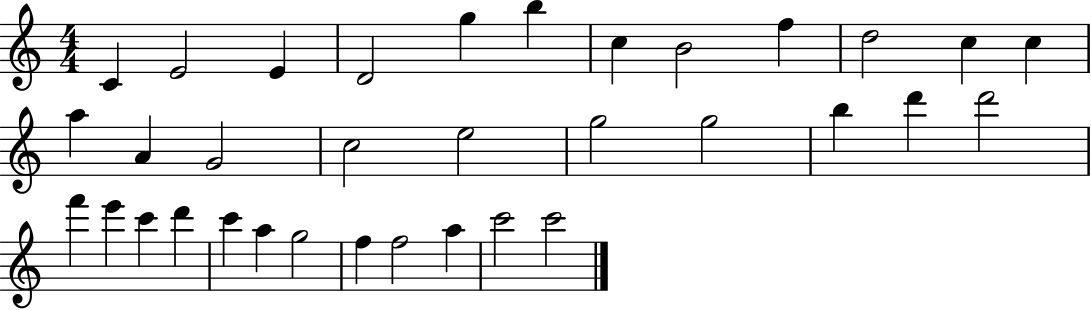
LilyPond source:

{
  \clef treble
  \numericTimeSignature
  \time 4/4
  \key c \major
  c'4 e'2 e'4 | d'2 g''4 b''4 | c''4 b'2 f''4 | d''2 c''4 c''4 | \break a''4 a'4 g'2 | c''2 e''2 | g''2 g''2 | b''4 d'''4 d'''2 | \break f'''4 e'''4 c'''4 d'''4 | c'''4 a''4 g''2 | f''4 f''2 a''4 | c'''2 c'''2 | \break \bar "|."
}